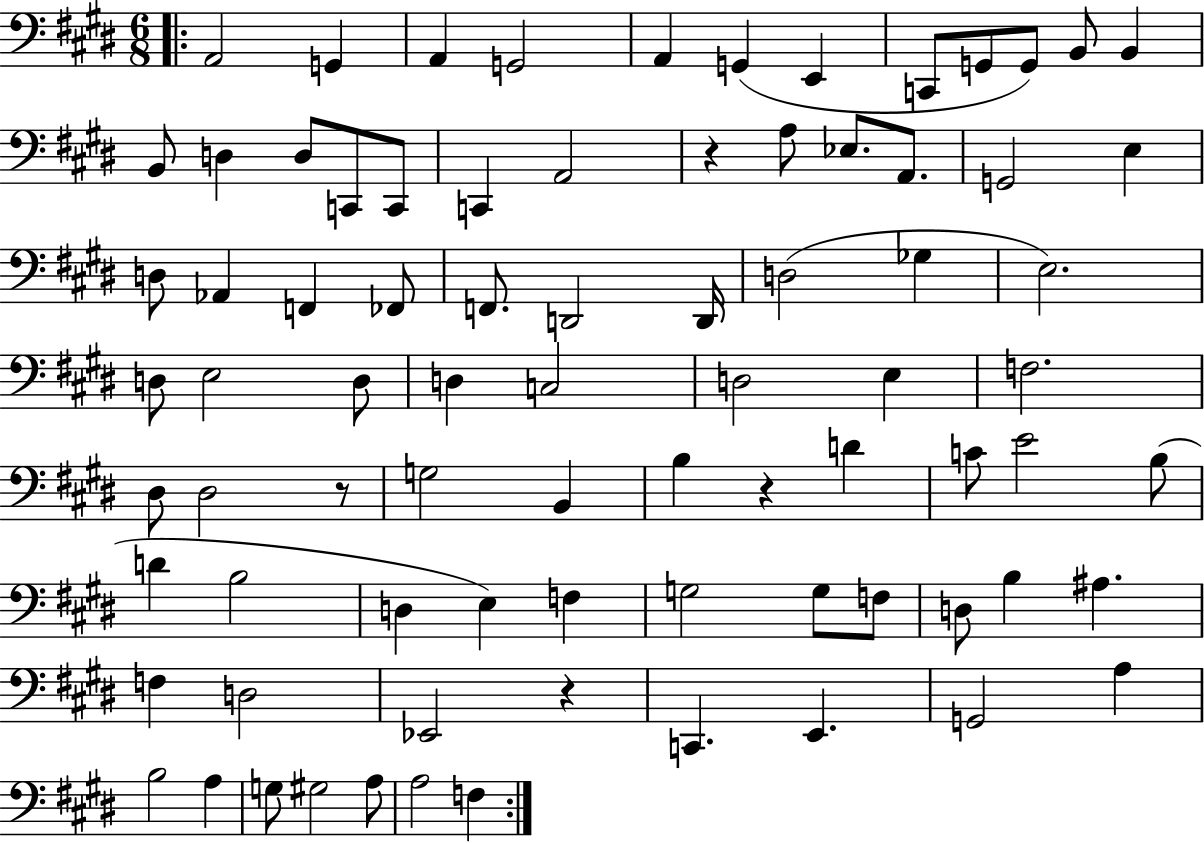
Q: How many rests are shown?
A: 4